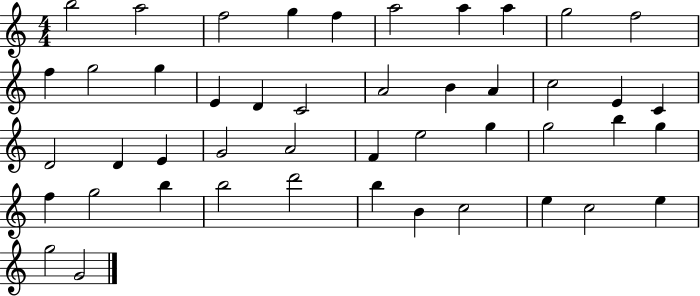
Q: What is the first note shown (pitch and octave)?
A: B5